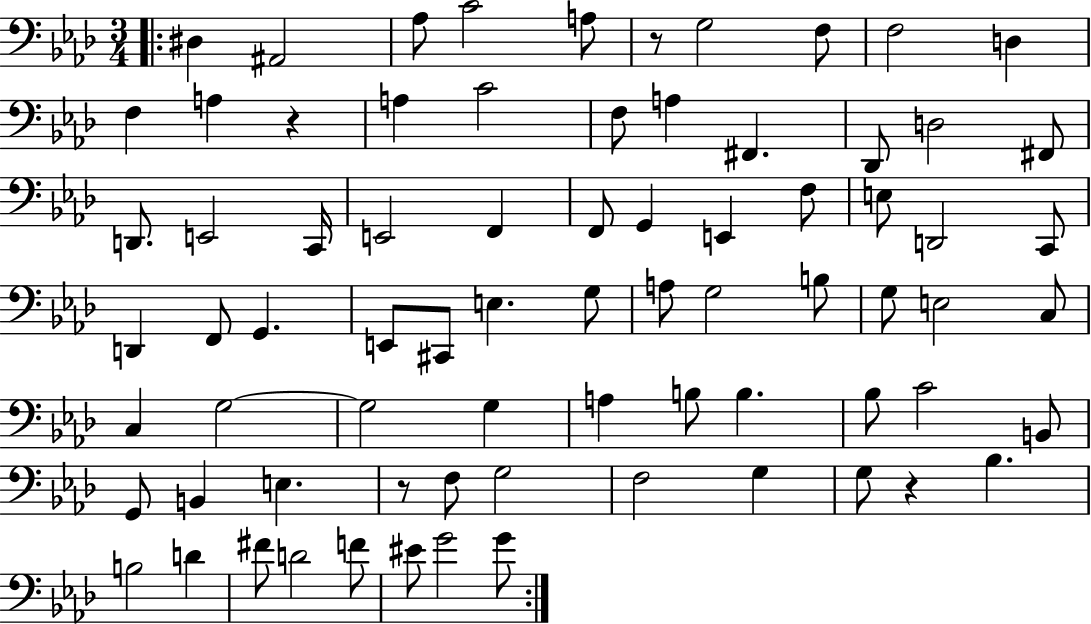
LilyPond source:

{
  \clef bass
  \numericTimeSignature
  \time 3/4
  \key aes \major
  \repeat volta 2 { \bar ".|:" dis4 ais,2 | aes8 c'2 a8 | r8 g2 f8 | f2 d4 | \break f4 a4 r4 | a4 c'2 | f8 a4 fis,4. | des,8 d2 fis,8 | \break d,8. e,2 c,16 | e,2 f,4 | f,8 g,4 e,4 f8 | e8 d,2 c,8 | \break d,4 f,8 g,4. | e,8 cis,8 e4. g8 | a8 g2 b8 | g8 e2 c8 | \break c4 g2~ | g2 g4 | a4 b8 b4. | bes8 c'2 b,8 | \break g,8 b,4 e4. | r8 f8 g2 | f2 g4 | g8 r4 bes4. | \break b2 d'4 | fis'8 d'2 f'8 | eis'8 g'2 g'8 | }
}